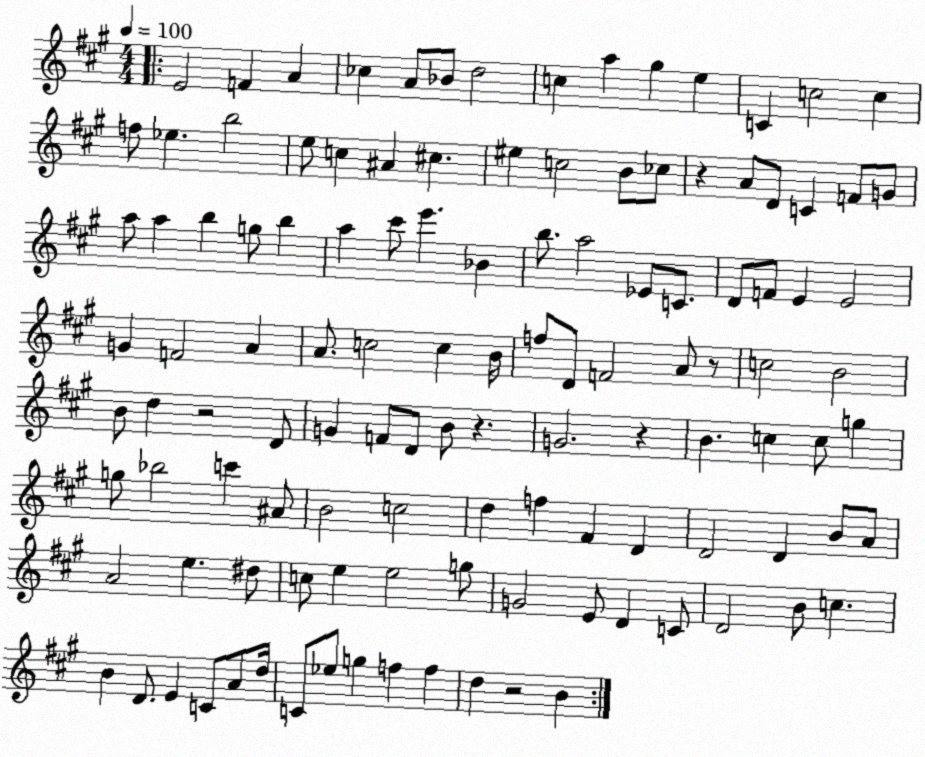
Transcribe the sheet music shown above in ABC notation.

X:1
T:
M:4/4
L:1/8
Q:1/4=100
K:A
|: E4 =F2 A2 | _c2 A _B d4 | =c2 a2 g2 e2 | =C2 =c4 =c2 |
=f _e3 b4 | e =c2 ^A2 ^c3 | ^e2 =c4 B _c | z2 A D =C2 =F =G |
a a2 b2 =g b2 | a2 c' e'3 _B2 | b3/2 a4 _E =C3/2 | D =F E2 E4 |
=G2 =F4 A2 | A3/2 =c4 =c2 B/2 | =f D =F4 A z | =c4 B4 |
B d2 z4 D | =G2 =F D B z3 | =G6 z2 | B3 =c2 =c =g2 |
=g _b4 =c'2 ^A | B4 =c4 | d2 =f2 ^F2 D2 | D4 D2 B A |
A4 e3 ^d | =c e2 e4 =g | =G4 E D2 =C | D4 B =c3 |
B2 D3/2 E2 =C A d/2 | =C _e =g2 =f2 =f2 | d2 z4 B2 :|